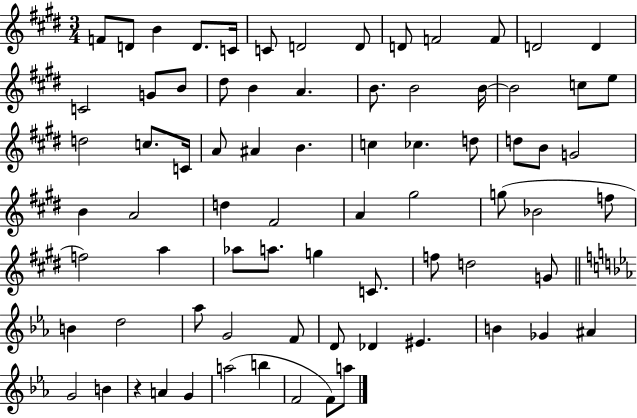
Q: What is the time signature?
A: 3/4